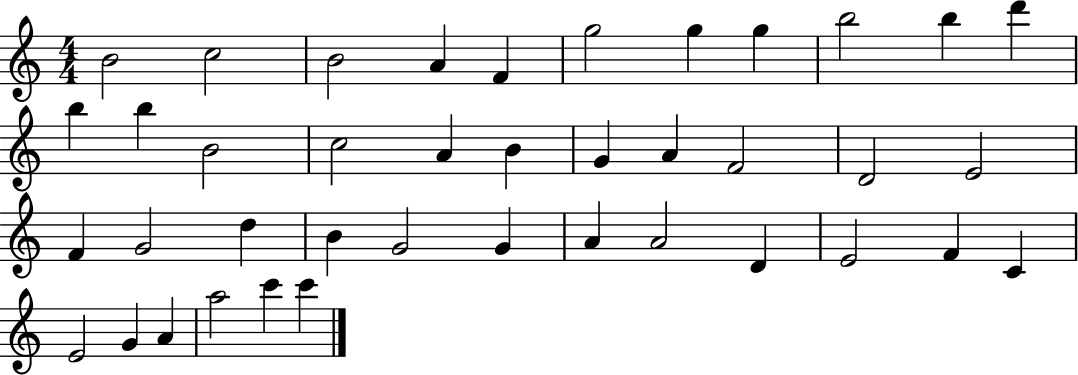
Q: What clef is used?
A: treble